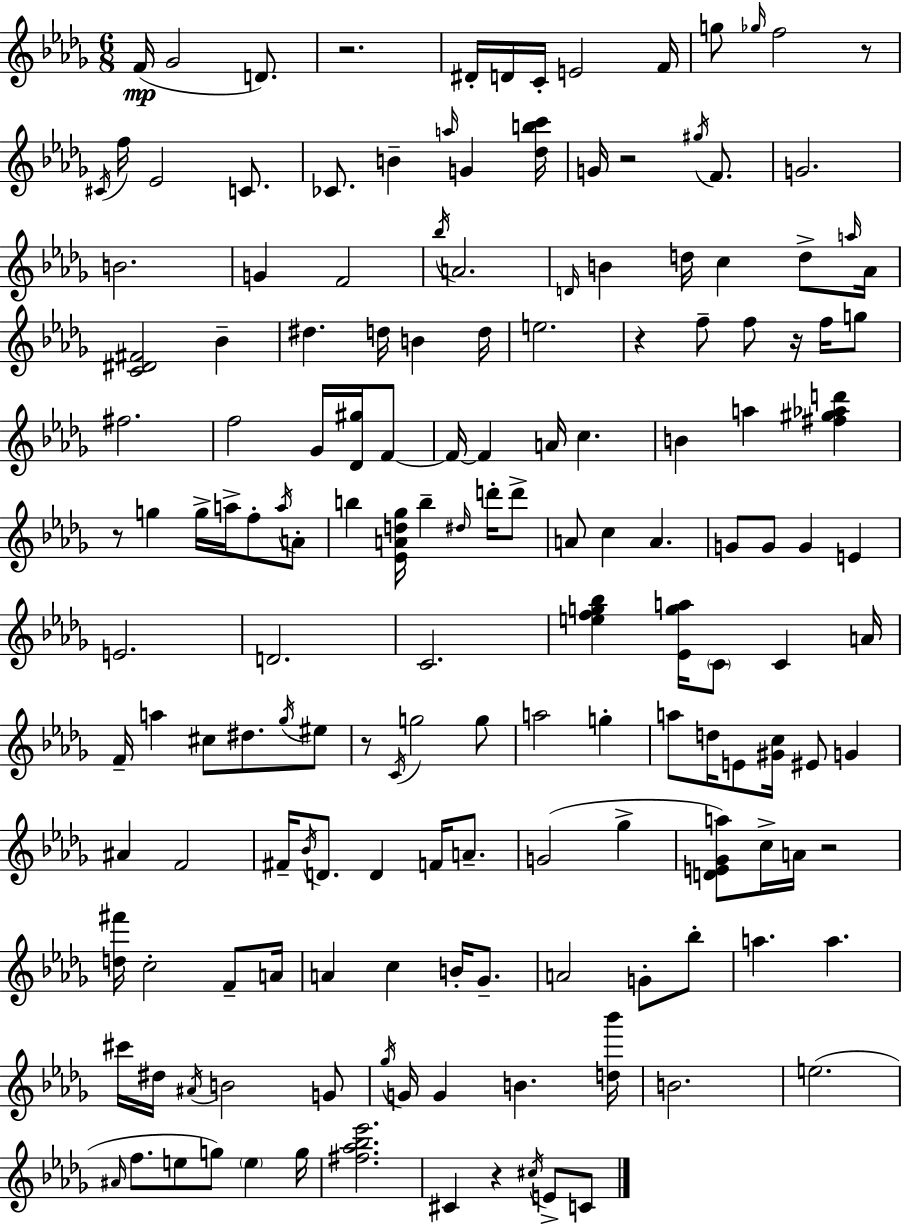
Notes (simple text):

F4/s Gb4/h D4/e. R/h. D#4/s D4/s C4/s E4/h F4/s G5/e {Gb5/s} F5/h R/e {C#4/s} F5/s Eb4/h C4/e. Cb4/e. B4/q {A5/s} G4/q [Db5,B5,C6]/s G4/s R/h {G#5/s} F4/e. G4/h. B4/h. G4/q F4/h {Bb5/s} A4/h. {D4/s} B4/q D5/s C5/q D5/e {A5/s} Ab4/s [C4,D#4,F#4]/h Bb4/q D#5/q. D5/s B4/q D5/s E5/h. R/q F5/e F5/e R/s F5/s G5/e F#5/h. F5/h Gb4/s [Db4,G#5]/s F4/e F4/s F4/q A4/s C5/q. B4/q A5/q [F#5,G#5,Ab5,D6]/q R/e G5/q G5/s A5/s F5/e {A5/s} A4/e B5/q [Eb4,A4,D5,Gb5]/s B5/q {D#5/s} D6/s D6/e A4/e C5/q A4/q. G4/e G4/e G4/q E4/q E4/h. D4/h. C4/h. [E5,F5,G5,Bb5]/q [Eb4,G5,A5]/s C4/e C4/q A4/s F4/s A5/q C#5/e D#5/e. {Gb5/s} E#5/e R/e {C4/s} G5/h G5/e A5/h G5/q A5/e D5/s E4/e [G#4,C5]/s E#4/e G4/q A#4/q F4/h F#4/s {Bb4/s} D4/e. D4/q F4/s A4/e. G4/h Gb5/q [D4,E4,Gb4,A5]/e C5/s A4/s R/h [D5,F#6]/s C5/h F4/e A4/s A4/q C5/q B4/s Gb4/e. A4/h G4/e Bb5/e A5/q. A5/q. C#6/s D#5/s {A#4/s} B4/h G4/e {Gb5/s} G4/s G4/q B4/q. [D5,Bb6]/s B4/h. E5/h. {A#4/s} F5/e. E5/e G5/e E5/q G5/s [F#5,Ab5,Bb5,Eb6]/h. C#4/q R/q {C#5/s} E4/e C4/e